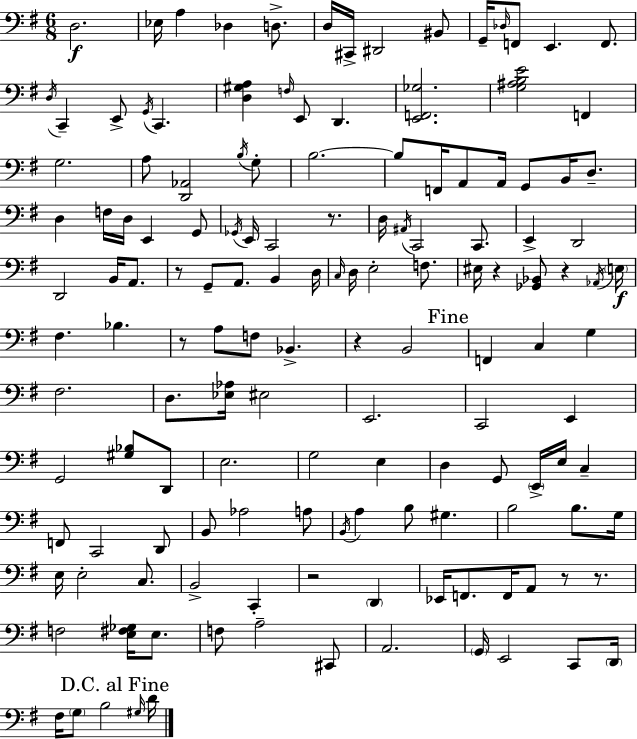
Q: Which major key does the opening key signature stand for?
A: G major